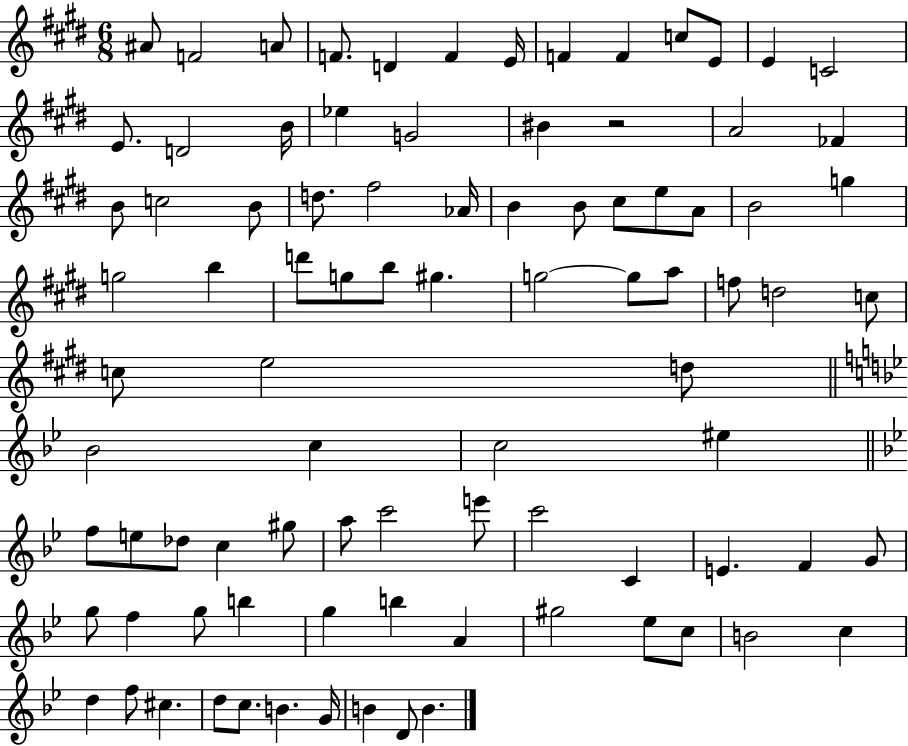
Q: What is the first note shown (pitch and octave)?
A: A#4